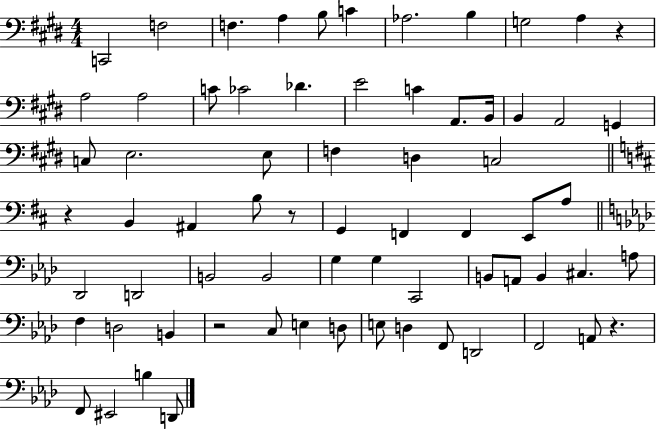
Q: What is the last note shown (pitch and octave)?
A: D2